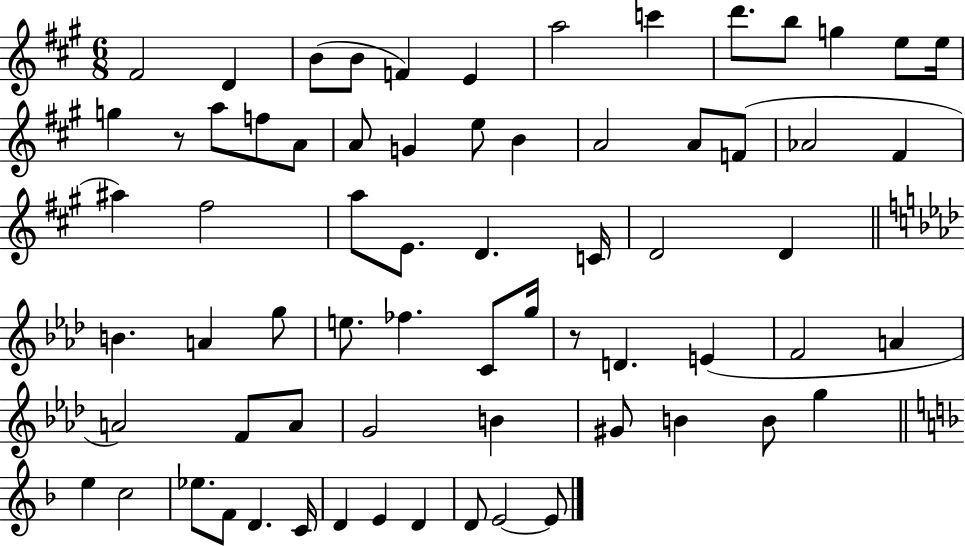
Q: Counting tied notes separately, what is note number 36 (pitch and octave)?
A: A4